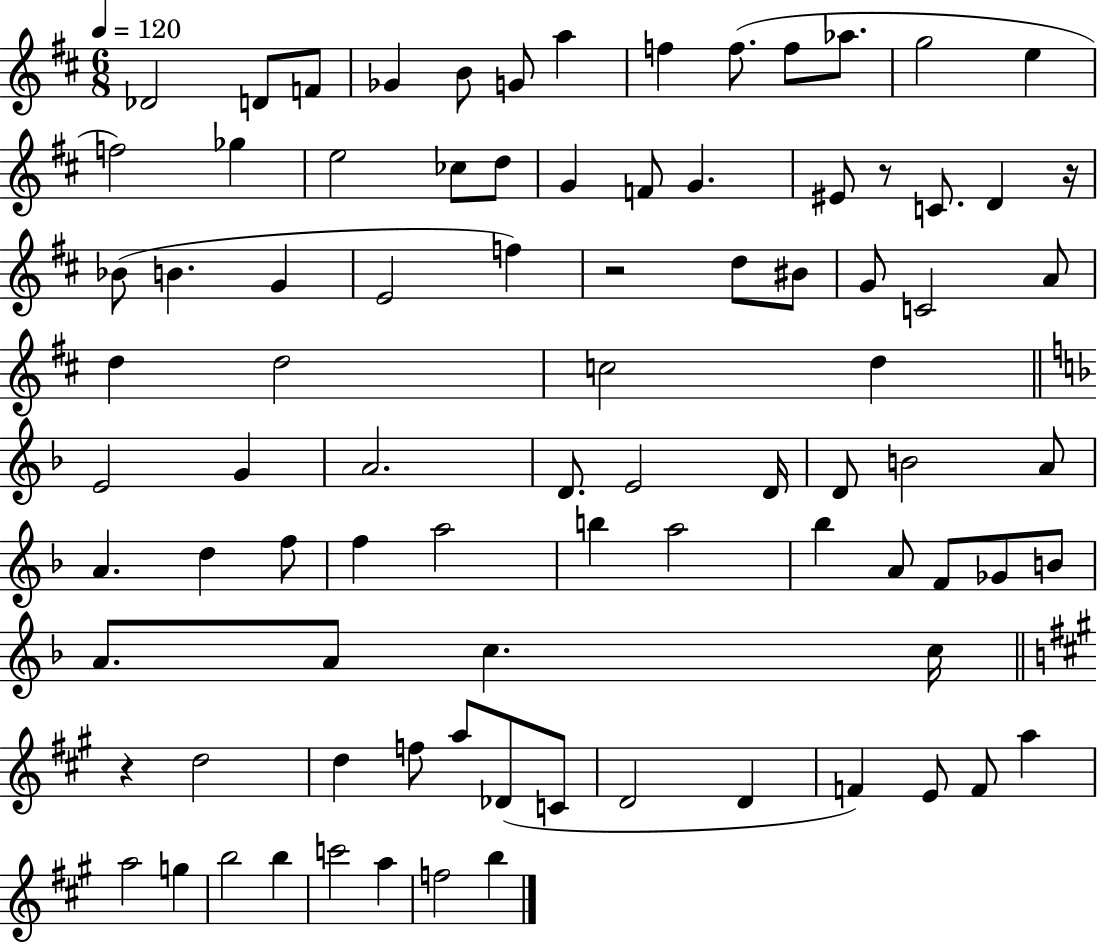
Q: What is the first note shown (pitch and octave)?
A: Db4